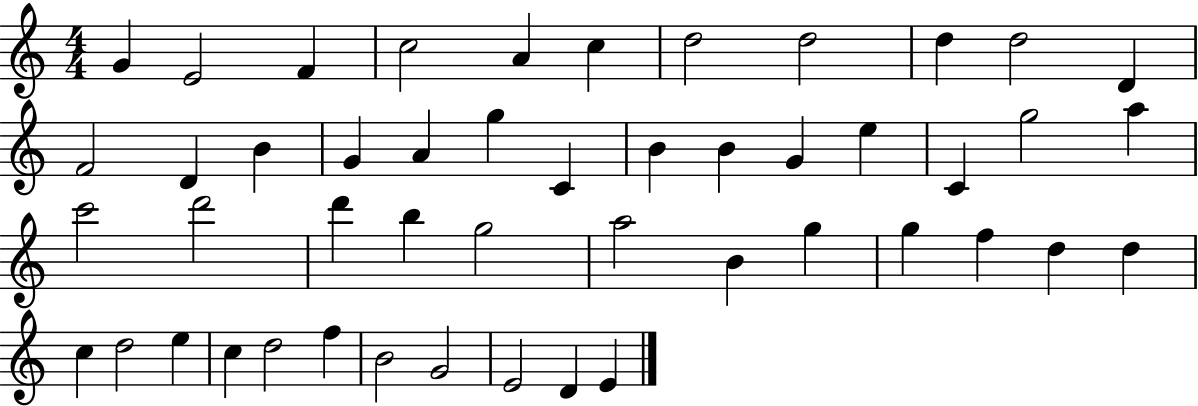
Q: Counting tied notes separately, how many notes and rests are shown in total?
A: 48